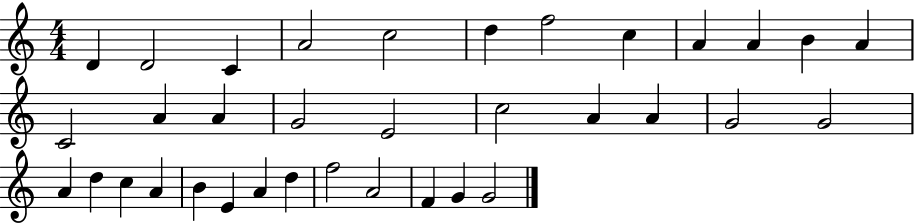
D4/q D4/h C4/q A4/h C5/h D5/q F5/h C5/q A4/q A4/q B4/q A4/q C4/h A4/q A4/q G4/h E4/h C5/h A4/q A4/q G4/h G4/h A4/q D5/q C5/q A4/q B4/q E4/q A4/q D5/q F5/h A4/h F4/q G4/q G4/h